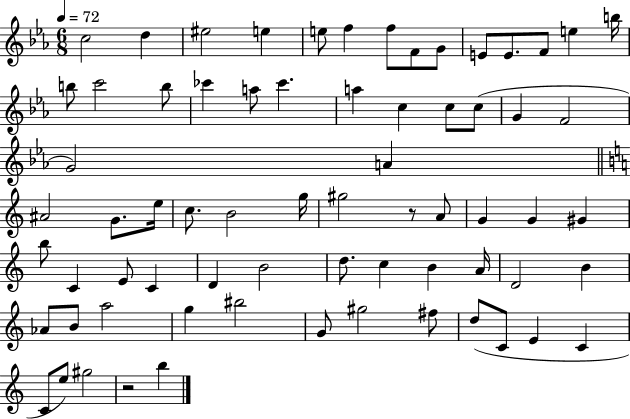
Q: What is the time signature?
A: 6/8